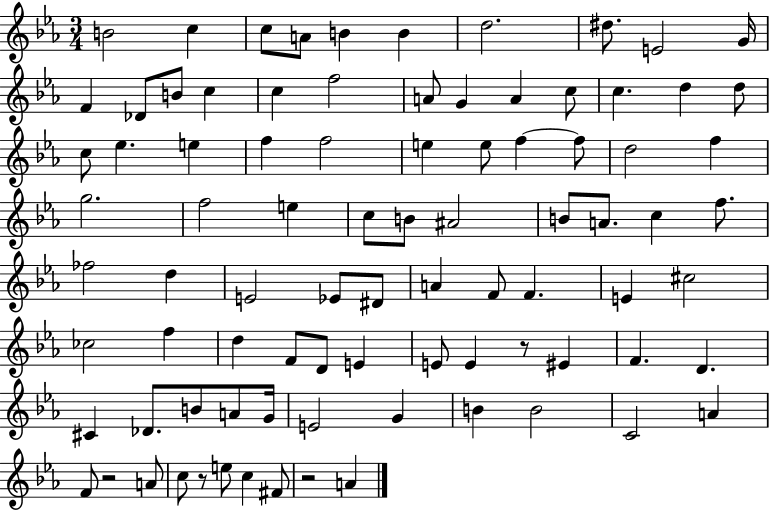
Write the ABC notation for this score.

X:1
T:
M:3/4
L:1/8
K:Eb
=B4 c2 | c =A =B2 =B2 | d6 | ^d3/2 =E4 G/2 |
F2 _D =B c2 | c2 f4 | =A G2 =A2 c | c3 d2 d |
c e3 =e2 | f2 f4 | =e2 =e f2- f | d4 f2 |
g6 | f4 =e2 | c =B ^A4 | =B =A3/2 c2 f3/2 |
_f4 d2 | =E4 _E ^D | =A2 F F3 | =E2 ^c4 |
_c4 f2 | d2 F D =E2 | =E =E2 z ^E2 | F3 D3 |
^C2 _D3/2 =B =A G/2 | =E4 G2 | =B2 =B4 | C4 =A2 |
F z4 =A | c z =e c2 ^F | z4 =A2 |]